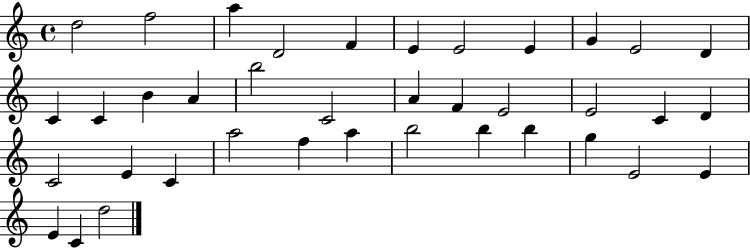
{
  \clef treble
  \time 4/4
  \defaultTimeSignature
  \key c \major
  d''2 f''2 | a''4 d'2 f'4 | e'4 e'2 e'4 | g'4 e'2 d'4 | \break c'4 c'4 b'4 a'4 | b''2 c'2 | a'4 f'4 e'2 | e'2 c'4 d'4 | \break c'2 e'4 c'4 | a''2 f''4 a''4 | b''2 b''4 b''4 | g''4 e'2 e'4 | \break e'4 c'4 d''2 | \bar "|."
}